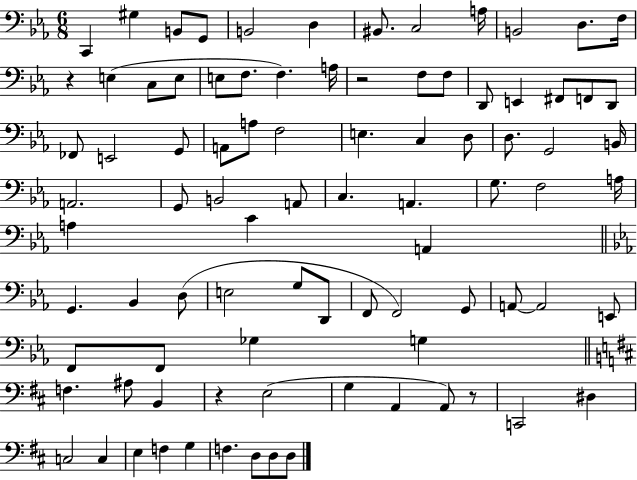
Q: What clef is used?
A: bass